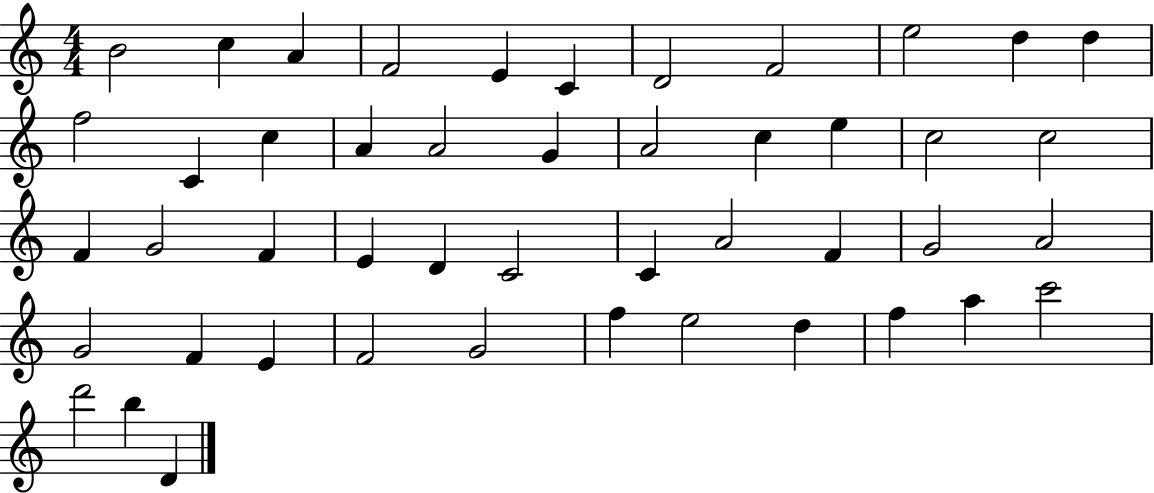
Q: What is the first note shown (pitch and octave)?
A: B4